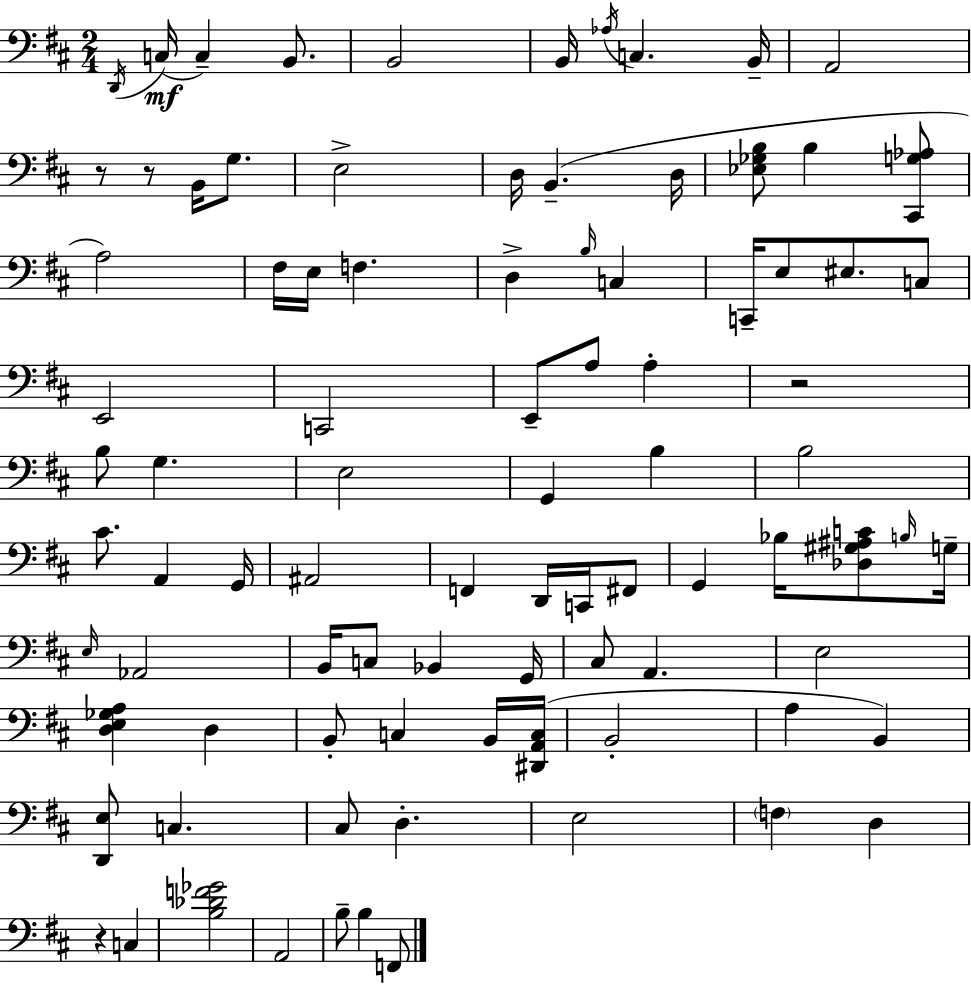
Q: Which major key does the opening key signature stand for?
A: D major